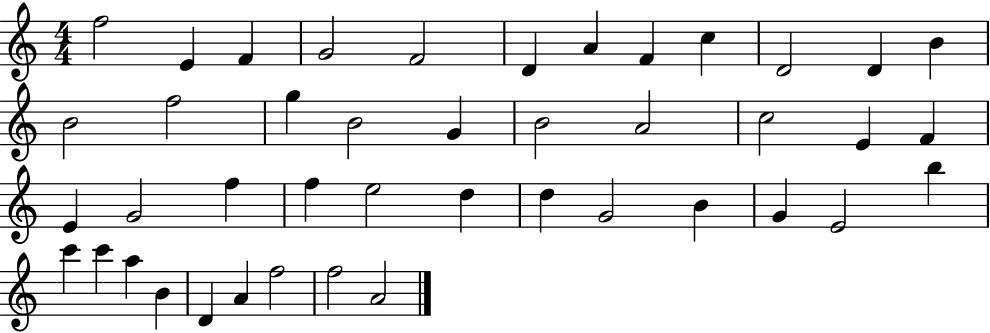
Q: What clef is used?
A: treble